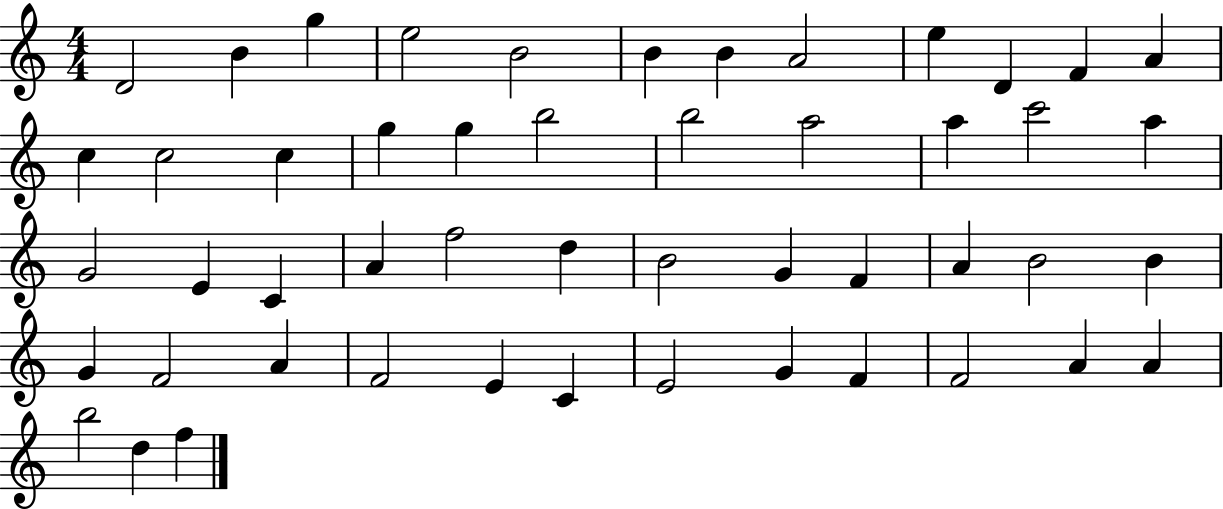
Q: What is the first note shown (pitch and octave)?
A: D4